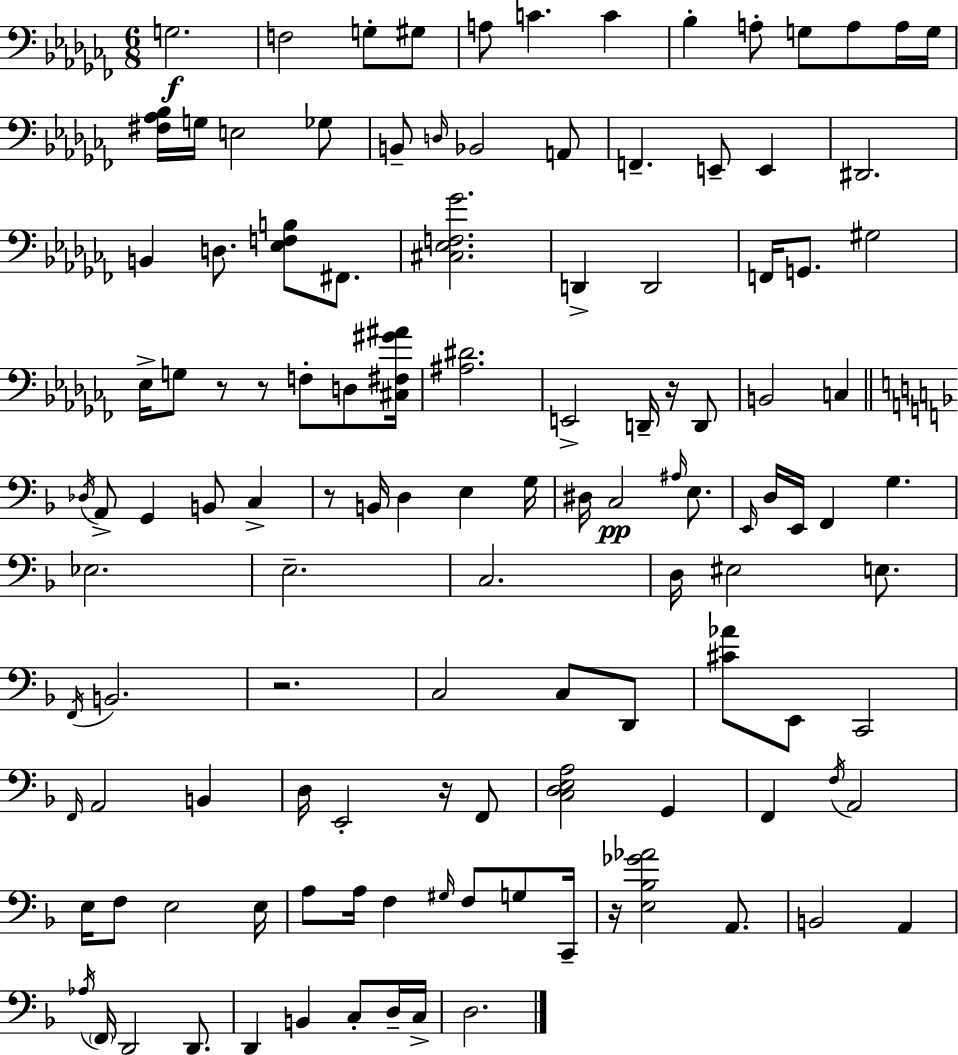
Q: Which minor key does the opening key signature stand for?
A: Ab minor